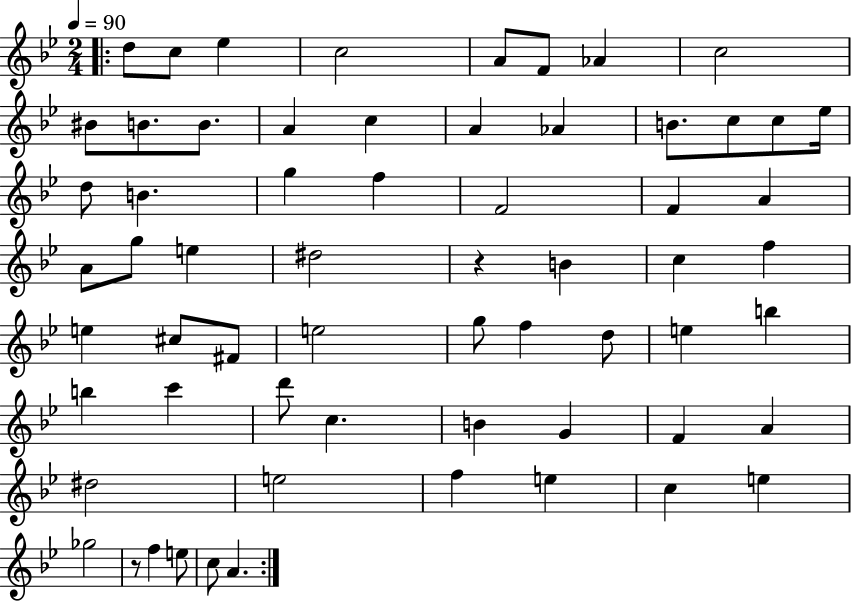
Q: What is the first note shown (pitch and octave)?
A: D5